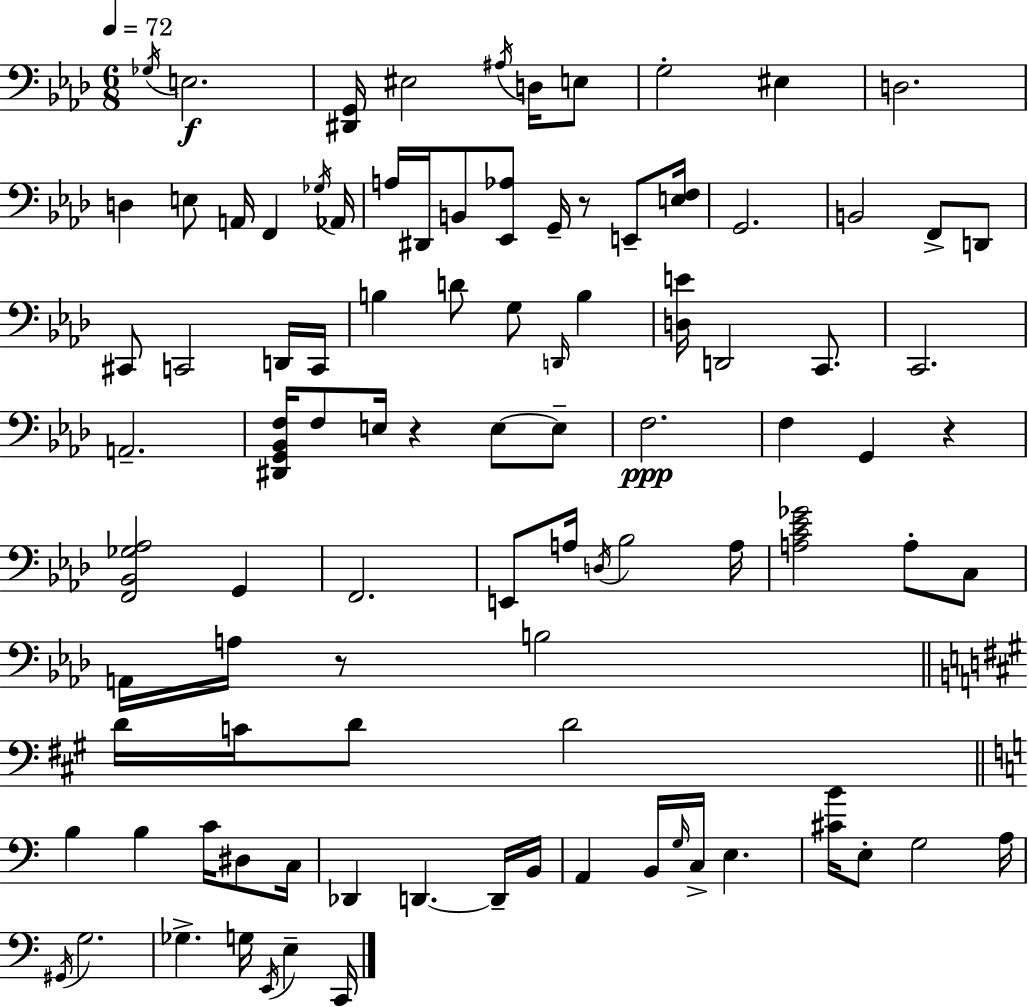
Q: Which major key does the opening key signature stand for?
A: Ab major